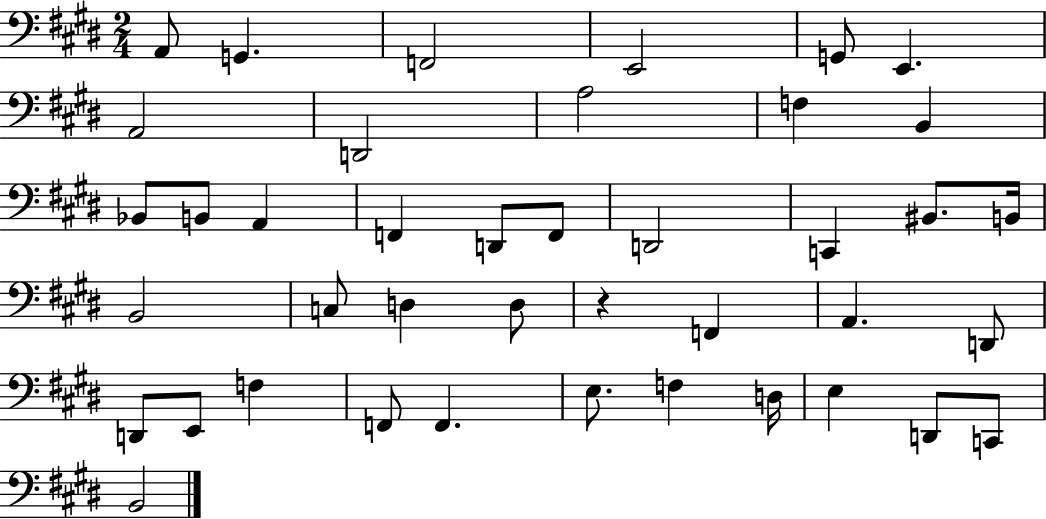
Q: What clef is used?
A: bass